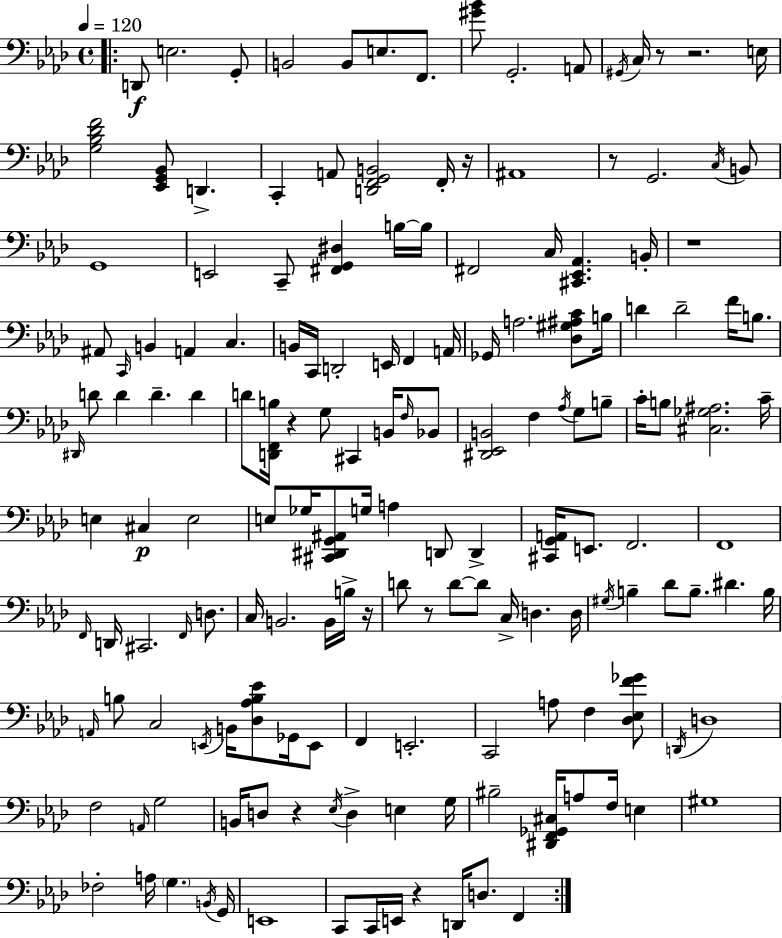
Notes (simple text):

D2/e E3/h. G2/e B2/h B2/e E3/e. F2/e. [G#4,Bb4]/e G2/h. A2/e {G#2/s} C3/s R/e R/h. E3/s [G3,Bb3,Db4,F4]/h [Eb2,G2,Bb2]/e D2/q. C2/q A2/e [D2,F2,G2,B2]/h F2/s R/s A#2/w R/e G2/h. {C3/s} B2/e G2/w E2/h C2/e [F#2,G2,D#3]/q B3/s B3/s F#2/h C3/s [C#2,Eb2,Ab2]/q. B2/s R/w A#2/e {C2/s} B2/q A2/q C3/q. B2/s C2/s D2/h E2/s F2/q A2/s Gb2/s A3/h. [Db3,G#3,A#3,C4]/e B3/s D4/q D4/h F4/s B3/e. {D#2/s} D4/e D4/q D4/q. D4/q D4/e [D2,F2,B3]/s R/q G3/e C#2/q B2/s {F3/s} Bb2/e [D#2,Eb2,B2]/h F3/q {Ab3/s} G3/e B3/e C4/s B3/e [C#3,Gb3,A#3]/h. C4/s E3/q C#3/q E3/h E3/e Gb3/s [C#2,D#2,G2,A#2]/e G3/s A3/q D2/e D2/q [C#2,G2,A2]/s E2/e. F2/h. F2/w {F2/s} D2/s C#2/h. {F2/s} D3/e. C3/s B2/h. B2/s B3/s R/s D4/e R/e D4/e D4/e C3/s D3/q. D3/s {G#3/s} B3/q Db4/e B3/e. D#4/q. B3/s {A2/s} B3/e C3/h {E2/s} B2/s [Db3,Ab3,B3,Eb4]/e Gb2/s E2/e F2/q E2/h. C2/h A3/e F3/q [Db3,Eb3,F4,Gb4]/e {D2/s} D3/w F3/h {A2/s} G3/h B2/s D3/e R/q {Eb3/s} D3/q E3/q G3/s B#3/h [D#2,F2,Gb2,C#3]/s A3/e F3/s E3/q G#3/w Fb3/h A3/s G3/q. {B2/s} G2/s E2/w C2/e C2/s E2/s R/q D2/s D3/e. F2/q